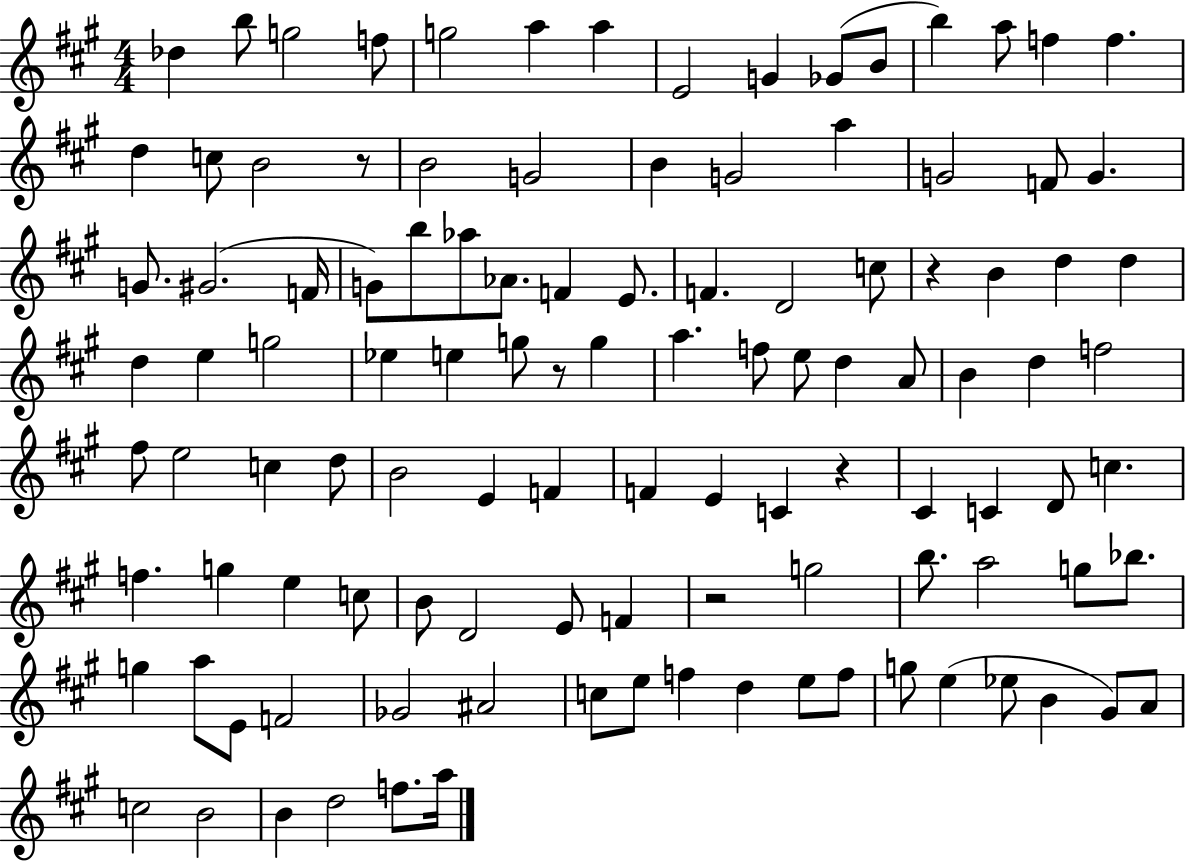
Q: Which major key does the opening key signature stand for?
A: A major